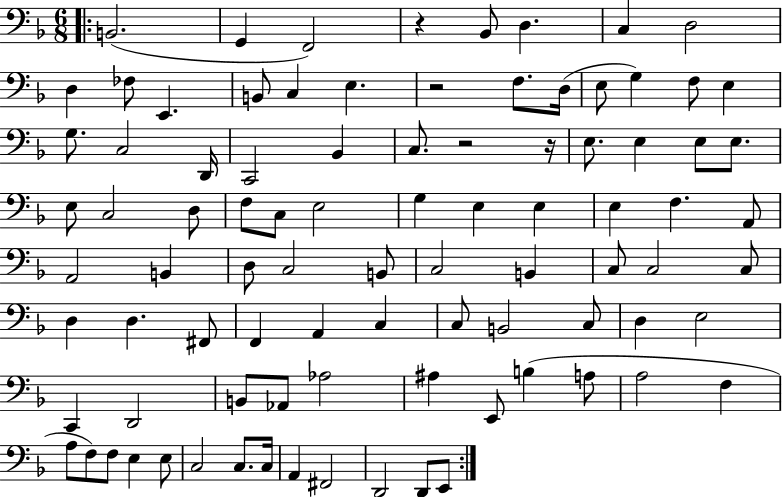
{
  \clef bass
  \numericTimeSignature
  \time 6/8
  \key f \major
  \repeat volta 2 { \bar ".|:" b,2.( | g,4 f,2) | r4 bes,8 d4. | c4 d2 | \break d4 fes8 e,4. | b,8 c4 e4. | r2 f8. d16( | e8 g4) f8 e4 | \break g8. c2 d,16 | c,2 bes,4 | c8. r2 r16 | e8. e4 e8 e8. | \break e8 c2 d8 | f8 c8 e2 | g4 e4 e4 | e4 f4. a,8 | \break a,2 b,4 | d8 c2 b,8 | c2 b,4 | c8 c2 c8 | \break d4 d4. fis,8 | f,4 a,4 c4 | c8 b,2 c8 | d4 e2 | \break c,4 d,2 | b,8 aes,8 aes2 | ais4 e,8 b4( a8 | a2 f4 | \break a8 f8) f8 e4 e8 | c2 c8. c16 | a,4 fis,2 | d,2 d,8 e,8 | \break }
}